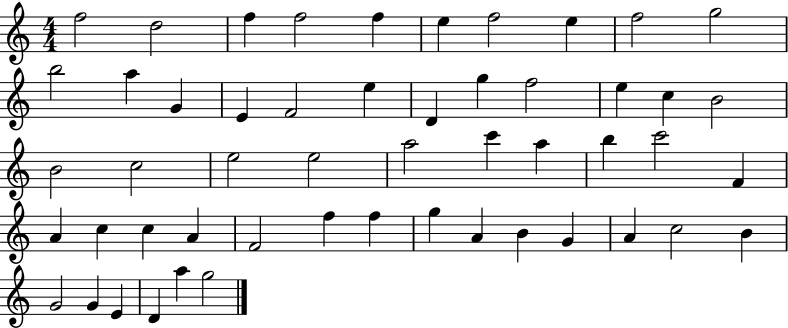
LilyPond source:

{
  \clef treble
  \numericTimeSignature
  \time 4/4
  \key c \major
  f''2 d''2 | f''4 f''2 f''4 | e''4 f''2 e''4 | f''2 g''2 | \break b''2 a''4 g'4 | e'4 f'2 e''4 | d'4 g''4 f''2 | e''4 c''4 b'2 | \break b'2 c''2 | e''2 e''2 | a''2 c'''4 a''4 | b''4 c'''2 f'4 | \break a'4 c''4 c''4 a'4 | f'2 f''4 f''4 | g''4 a'4 b'4 g'4 | a'4 c''2 b'4 | \break g'2 g'4 e'4 | d'4 a''4 g''2 | \bar "|."
}